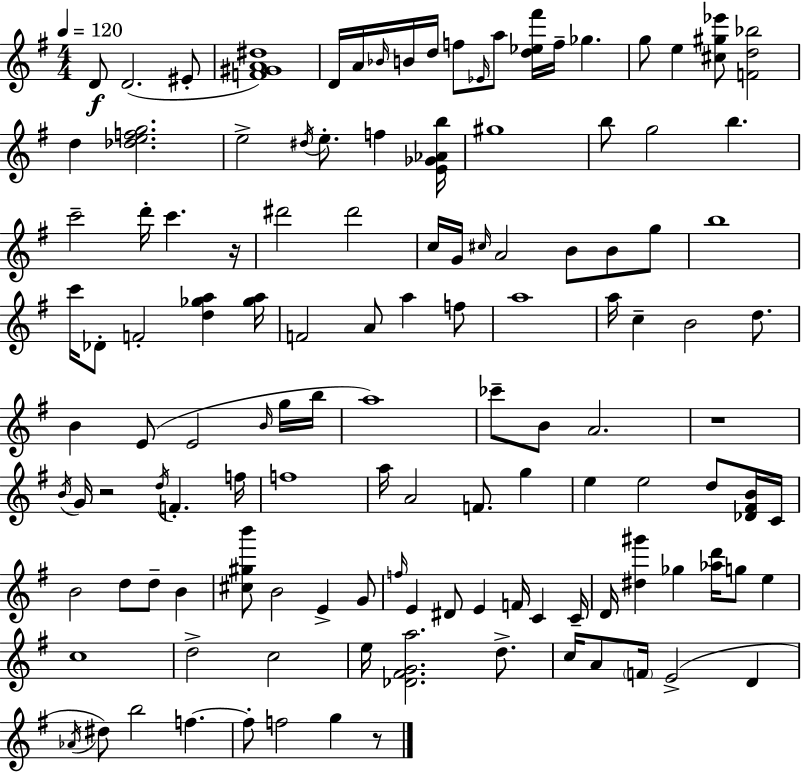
D4/e D4/h. E#4/e [F4,G#4,A4,D#5]/w D4/s A4/s {Bb4/s} B4/s D5/s F5/e {Eb4/s} A5/e [D5,Eb5,F#6]/s F5/s Gb5/q. G5/e E5/q [C#5,G#5,Eb6]/e [F4,D5,Bb5]/h D5/q [Db5,E5,F5,G5]/h. E5/h {D#5/s} E5/e. F5/q [E4,Gb4,Ab4,B5]/s G#5/w B5/e G5/h B5/q. C6/h D6/s C6/q. R/s D#6/h D#6/h C5/s G4/s {C#5/s} A4/h B4/e B4/e G5/e B5/w C6/s Db4/e F4/h [D5,Gb5,A5]/q [Gb5,A5]/s F4/h A4/e A5/q F5/e A5/w A5/s C5/q B4/h D5/e. B4/q E4/e E4/h {B4/s} G5/s B5/s A5/w Cb6/e B4/e A4/h. R/w {B4/s} G4/s R/h {D5/s} F4/q. F5/s F5/w A5/s A4/h F4/e. G5/q E5/q E5/h D5/e [Db4,F#4,B4]/s C4/s B4/h D5/e D5/e B4/q [C#5,G#5,B6]/e B4/h E4/q G4/e {F5/s} E4/q D#4/e E4/q F4/s C4/q C4/s D4/s [D#5,G#6]/q Gb5/q [Ab5,D6]/s G5/e E5/q C5/w D5/h C5/h E5/s [Db4,F#4,G4,A5]/h. D5/e. C5/s A4/e F4/s E4/h D4/q {Ab4/s} D#5/e B5/h F5/q. F5/e F5/h G5/q R/e